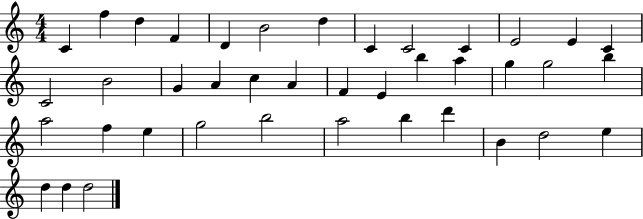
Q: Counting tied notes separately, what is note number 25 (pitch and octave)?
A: G5